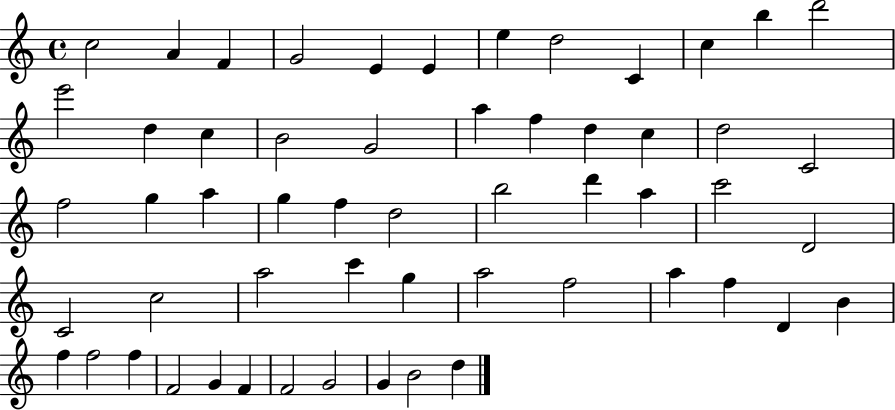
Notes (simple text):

C5/h A4/q F4/q G4/h E4/q E4/q E5/q D5/h C4/q C5/q B5/q D6/h E6/h D5/q C5/q B4/h G4/h A5/q F5/q D5/q C5/q D5/h C4/h F5/h G5/q A5/q G5/q F5/q D5/h B5/h D6/q A5/q C6/h D4/h C4/h C5/h A5/h C6/q G5/q A5/h F5/h A5/q F5/q D4/q B4/q F5/q F5/h F5/q F4/h G4/q F4/q F4/h G4/h G4/q B4/h D5/q